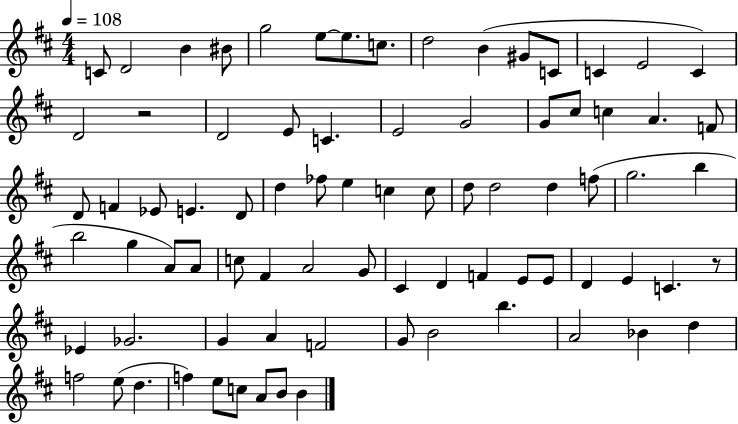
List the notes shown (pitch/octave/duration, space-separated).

C4/e D4/h B4/q B#4/e G5/h E5/e E5/e. C5/e. D5/h B4/q G#4/e C4/e C4/q E4/h C4/q D4/h R/h D4/h E4/e C4/q. E4/h G4/h G4/e C#5/e C5/q A4/q. F4/e D4/e F4/q Eb4/e E4/q. D4/e D5/q Fb5/e E5/q C5/q C5/e D5/e D5/h D5/q F5/e G5/h. B5/q B5/h G5/q A4/e A4/e C5/e F#4/q A4/h G4/e C#4/q D4/q F4/q E4/e E4/e D4/q E4/q C4/q. R/e Eb4/q Gb4/h. G4/q A4/q F4/h G4/e B4/h B5/q. A4/h Bb4/q D5/q F5/h E5/e D5/q. F5/q E5/e C5/e A4/e B4/e B4/q